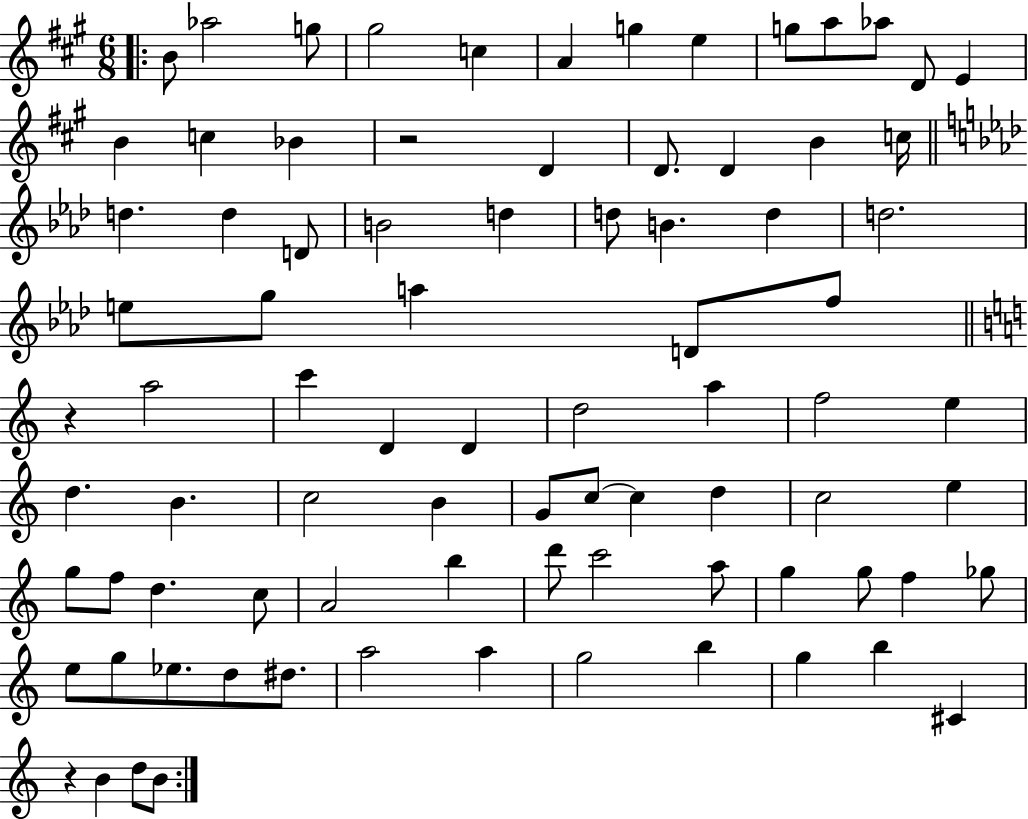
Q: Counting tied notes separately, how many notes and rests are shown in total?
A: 84